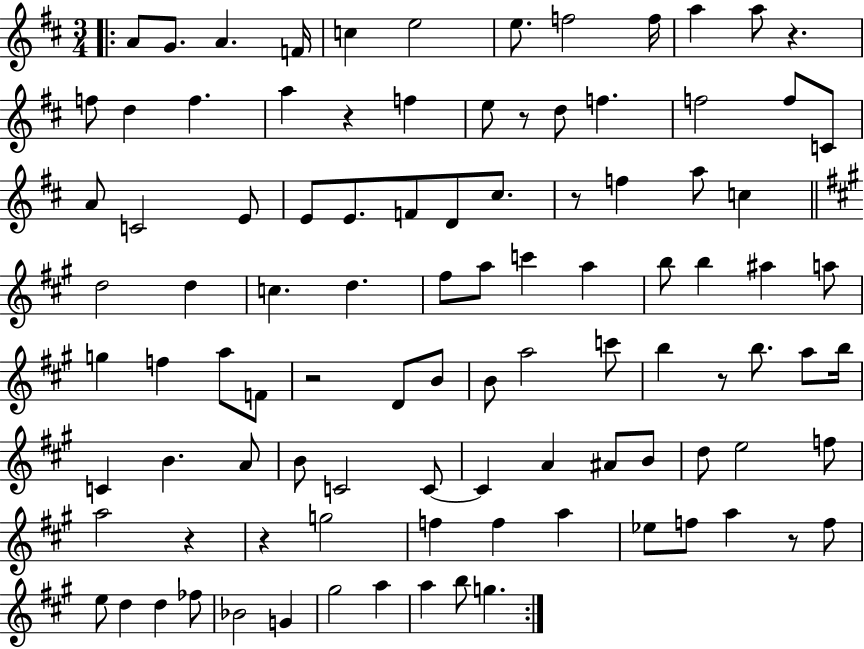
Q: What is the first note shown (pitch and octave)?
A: A4